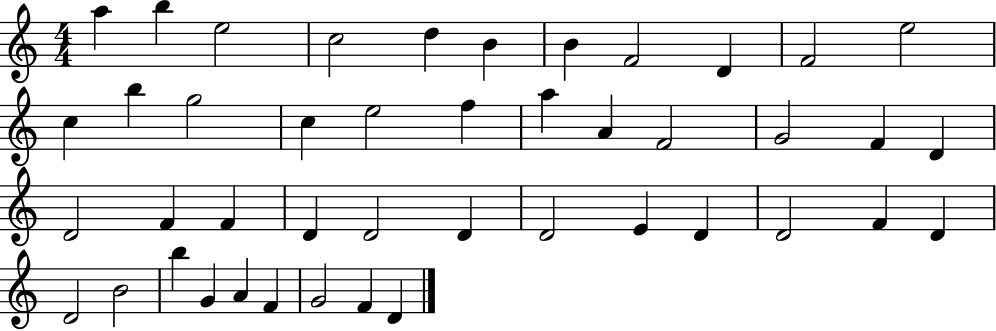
X:1
T:
M:4/4
L:1/8
K:C
a2 b2 e4 | c4 d2 B2 | B2 F4 D2 | F4 e4 |
c2 b2 g4 | c2 e4 f2 | a2 A2 F4 | G4 F2 D2 |
D4 F2 F2 | D2 D4 D2 | D4 E2 D2 | D4 F2 D2 |
D4 B4 | b2 G2 A2 F2 | G4 F2 D2 |]